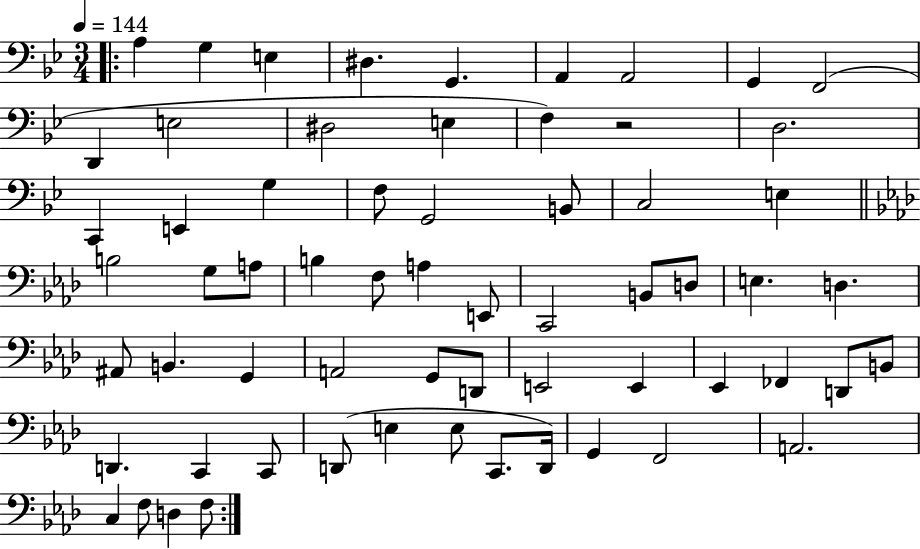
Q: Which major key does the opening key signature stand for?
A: Bb major